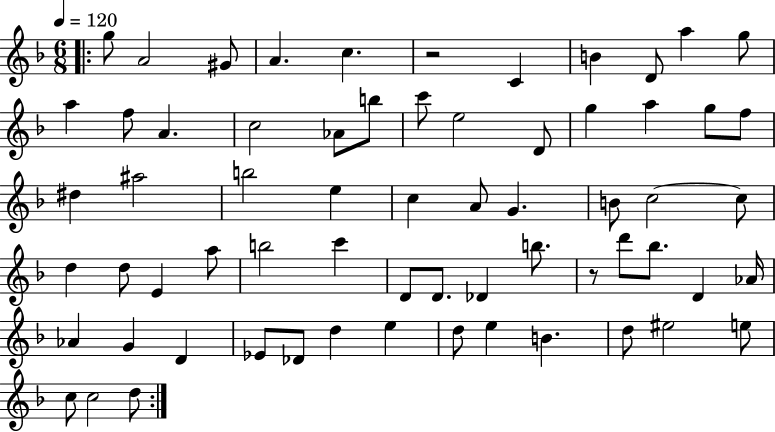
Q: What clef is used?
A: treble